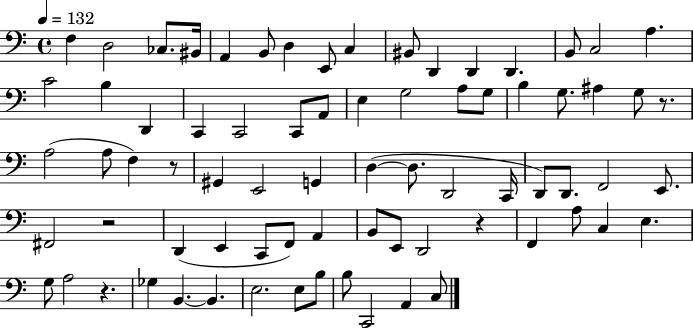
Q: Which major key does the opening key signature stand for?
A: C major